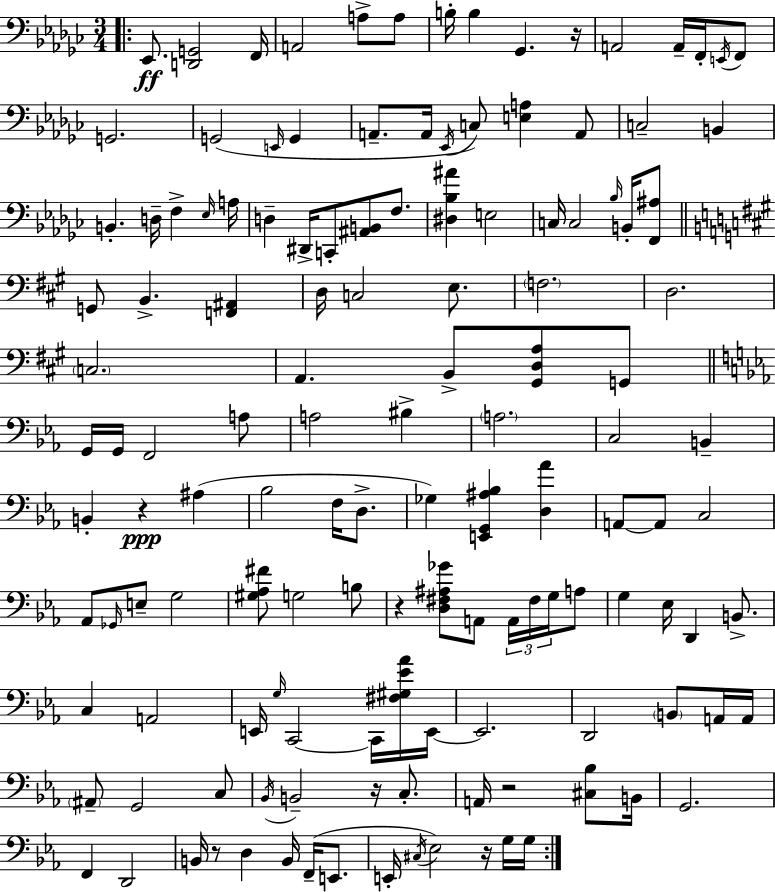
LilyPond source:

{
  \clef bass
  \numericTimeSignature
  \time 3/4
  \key ees \minor
  \repeat volta 2 { \bar ".|:" ees,8.\ff <d, g,>2 f,16 | a,2 a8-> a8 | b16-. b4 ges,4. r16 | a,2 a,16-- f,16-. \acciaccatura { e,16 } f,8 | \break g,2. | g,2( \grace { e,16 } g,4 | a,8.-- a,16 \acciaccatura { ees,16 }) c8 <e a>4 a,8 | c2-- b,4 | \break b,4.-. d16-- f4-> \grace { ees16 } a16 | d4-- dis,16-> c,8-. <ais, b,>8 f8. | <dis bes ais'>4 e2 | c16 c2 \grace { bes16 } b,16-. <f, ais>8 | \break \bar "||" \break \key a \major g,8 b,4.-> <f, ais,>4 | d16 c2 e8. | \parenthesize f2. | d2. | \break \parenthesize c2. | a,4. b,8-> <gis, d a>8 g,8 | \bar "||" \break \key ees \major g,16 g,16 f,2 a8 | a2 bis4-> | \parenthesize a2. | c2 b,4-- | \break b,4-. r4\ppp ais4( | bes2 f16 d8.-> | ges4) <e, g, ais bes>4 <d aes'>4 | a,8~ a,8 c2 | \break aes,8 \grace { ges,16 } e8-- g2 | <gis aes fis'>8 g2 b8 | r4 <d fis ais ges'>8 a,8 \tuplet 3/2 { a,16 fis16 g16 } a8 | g4 ees16 d,4 b,8.-> | \break c4 a,2 | e,16 \grace { g16 } c,2~ c,16 <fis gis ees' aes'>16 e,16~ | e,2. | d,2 \parenthesize b,8 a,16 a,16 | \break \parenthesize ais,8-- g,2 c8 | \acciaccatura { bes,16 } b,2-- r16 c8.-. | a,16 r2 <cis bes>8 b,16 | g,2. | \break f,4 d,2 | b,16 r8 d4 b,16 f,16--( e,8. | e,16-. \acciaccatura { cis16 }) ees2 r16 g16 g16 | }
}